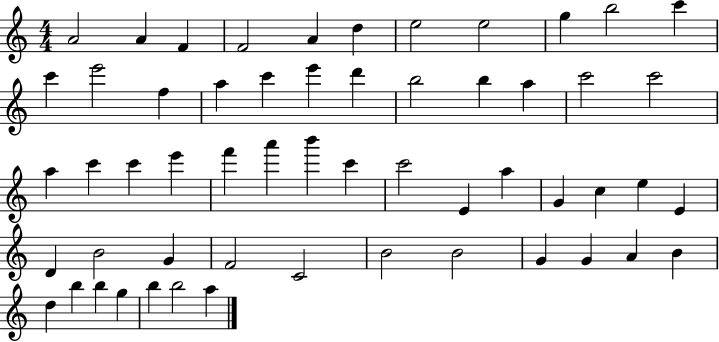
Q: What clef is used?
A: treble